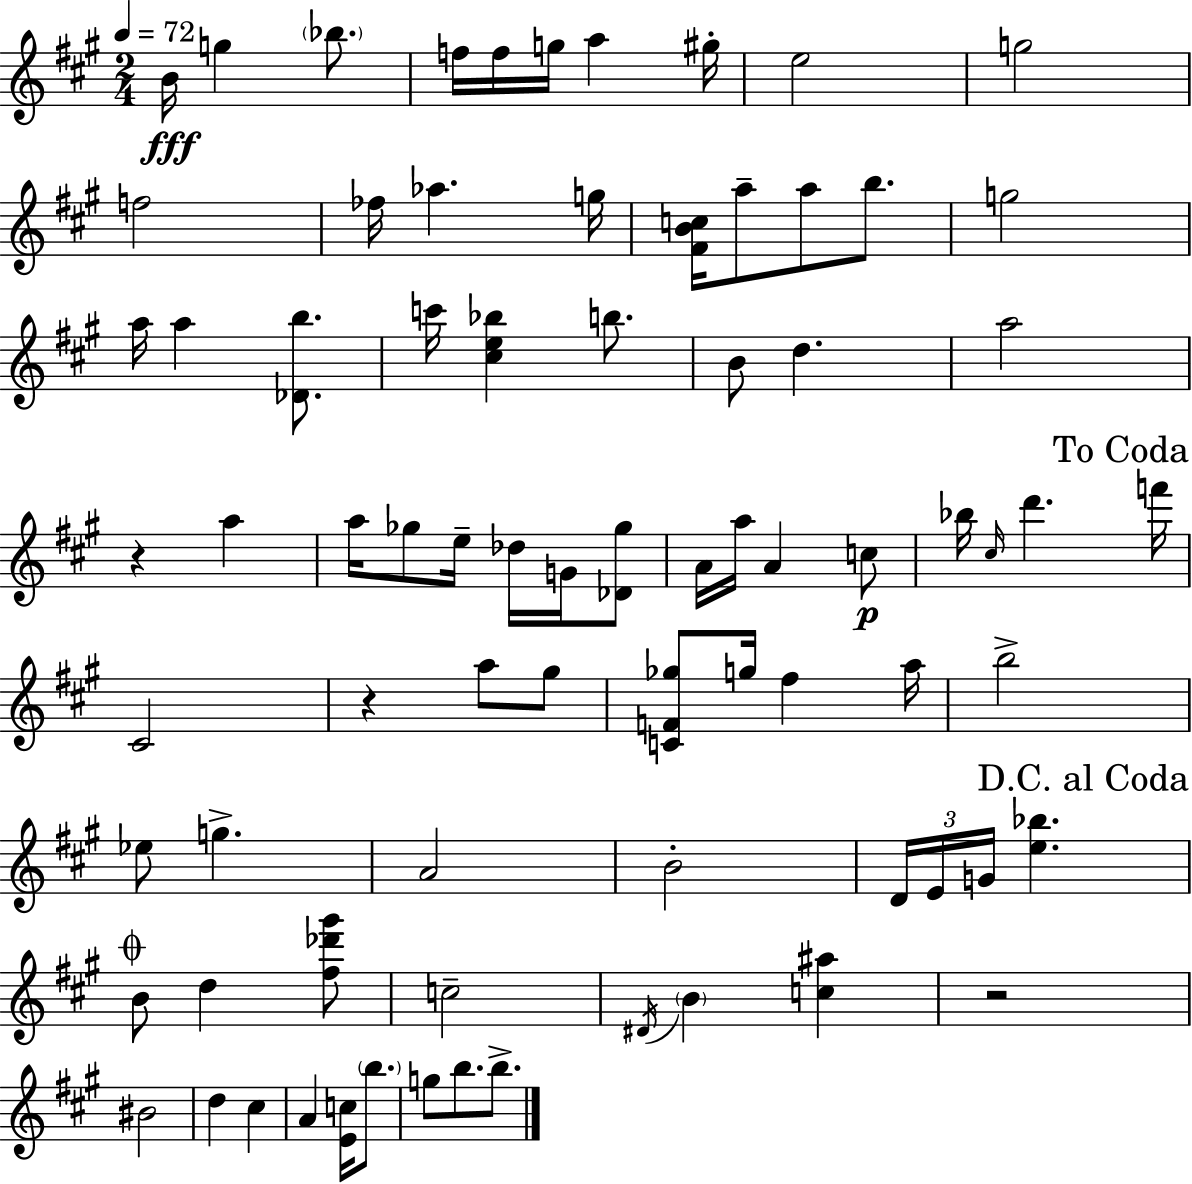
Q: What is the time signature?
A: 2/4